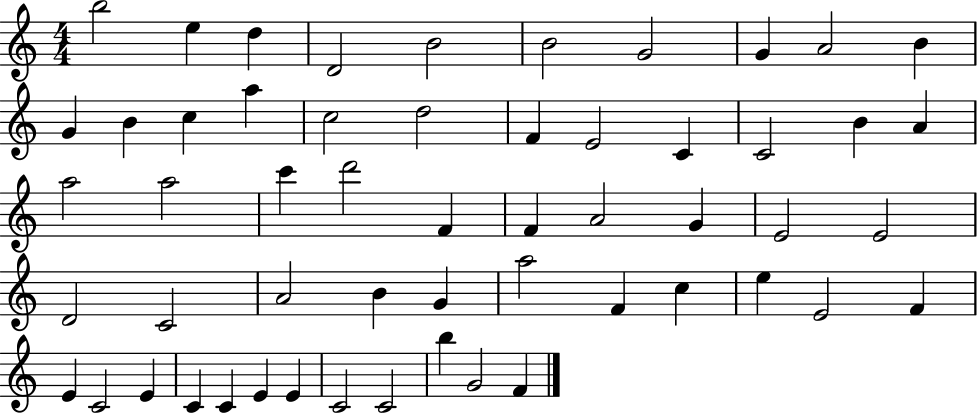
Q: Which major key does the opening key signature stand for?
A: C major